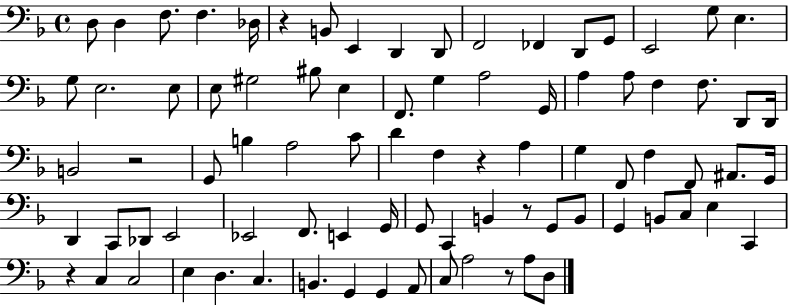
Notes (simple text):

D3/e D3/q F3/e. F3/q. Db3/s R/q B2/e E2/q D2/q D2/e F2/h Fb2/q D2/e G2/e E2/h G3/e E3/q. G3/e E3/h. E3/e E3/e G#3/h B#3/e E3/q F2/e. G3/q A3/h G2/s A3/q A3/e F3/q F3/e. D2/e D2/s B2/h R/h G2/e B3/q A3/h C4/e D4/q F3/q R/q A3/q G3/q F2/e F3/q F2/e A#2/e. G2/s D2/q C2/e Db2/e E2/h Eb2/h F2/e. E2/q G2/s G2/e C2/q B2/q R/e G2/e B2/e G2/q B2/e C3/e E3/q C2/q R/q C3/q C3/h E3/q D3/q. C3/q. B2/q. G2/q G2/q A2/e C3/e A3/h R/e A3/e D3/e